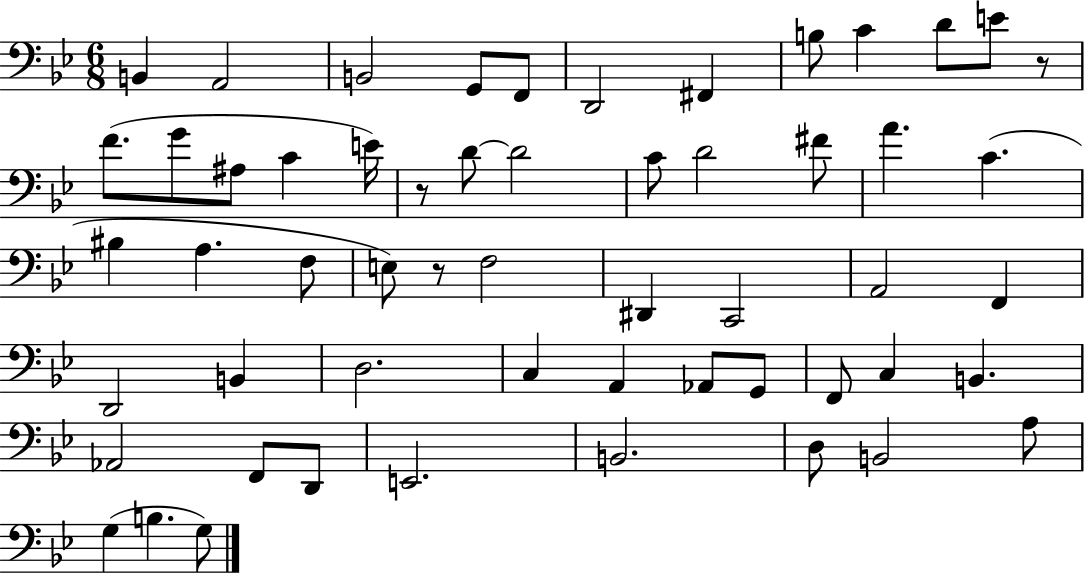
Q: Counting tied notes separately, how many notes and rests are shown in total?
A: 56